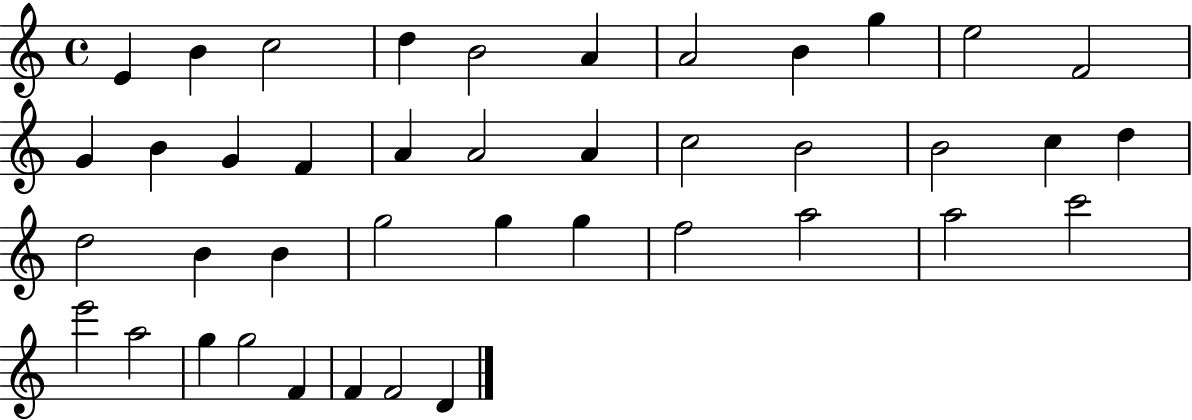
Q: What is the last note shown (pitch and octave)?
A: D4